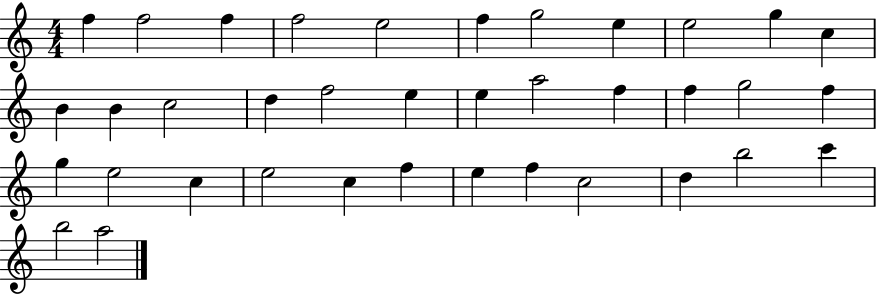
X:1
T:
M:4/4
L:1/8
K:C
f2 f4 f2 | f4 e4 | f2 g4 e2 | e4 g2 c2 |
B2 B2 c4 | d2 f4 e2 | e2 a4 f2 | f2 g4 f2 |
g2 e4 c2 | e4 c2 f2 | e2 f2 c4 | d2 b4 c'2 |
b4 a4 |]